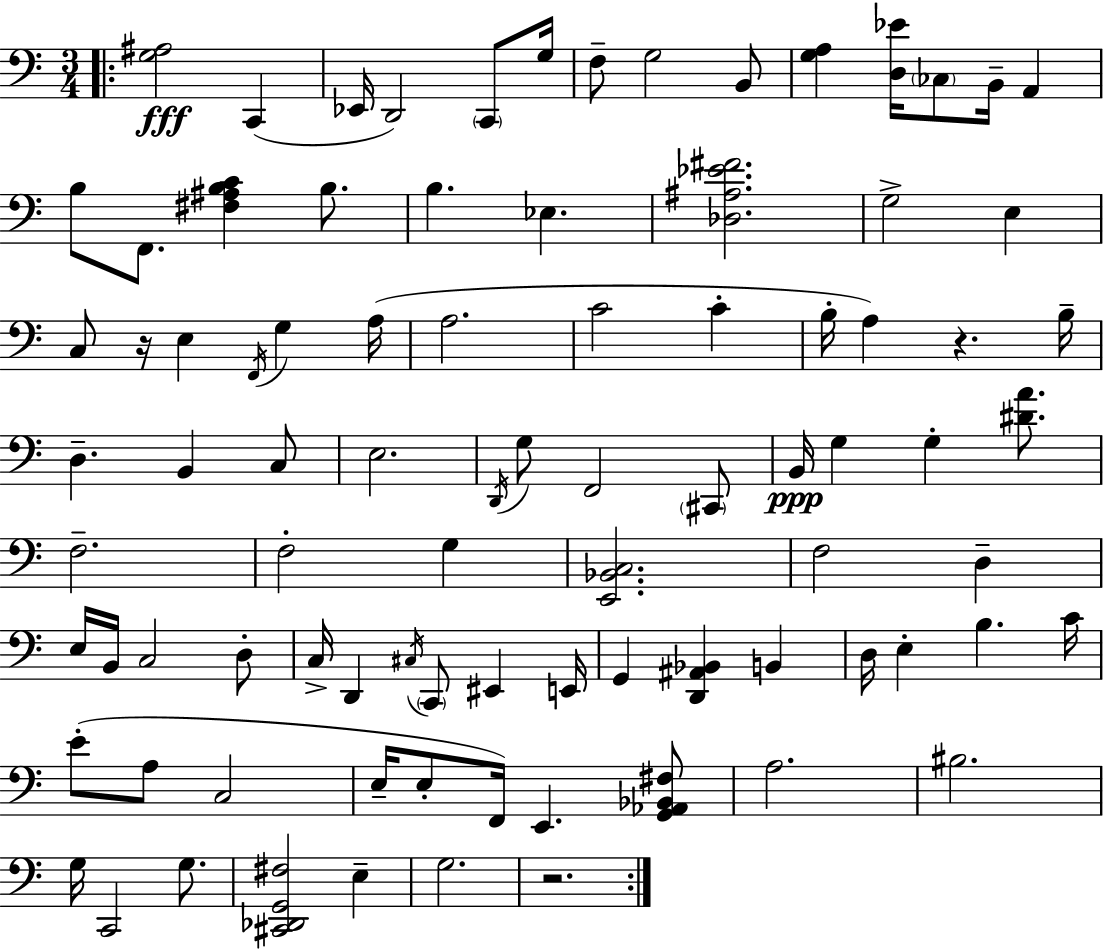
[G3,A#3]/h C2/q Eb2/s D2/h C2/e G3/s F3/e G3/h B2/e [G3,A3]/q [D3,Eb4]/s Cb3/e B2/s A2/q B3/e F2/e. [F#3,A#3,B3,C4]/q B3/e. B3/q. Eb3/q. [Db3,A#3,Eb4,F#4]/h. G3/h E3/q C3/e R/s E3/q {F2/s} G3/q A3/s A3/h. C4/h C4/q B3/s A3/q R/q. B3/s D3/q. B2/q C3/e E3/h. {D2/s} G3/e F2/h C#2/e B2/s G3/q G3/q [D#4,A4]/e. F3/h. F3/h G3/q [E2,Bb2,C3]/h. F3/h D3/q E3/s B2/s C3/h D3/e C3/s D2/q {C#3/s} C2/e E#2/q E2/s G2/q [D2,A#2,Bb2]/q B2/q D3/s E3/q B3/q. C4/s E4/e A3/e C3/h E3/s E3/e F2/s E2/q. [G2,Ab2,Bb2,F#3]/e A3/h. B#3/h. G3/s C2/h G3/e. [C#2,Db2,G2,F#3]/h E3/q G3/h. R/h.